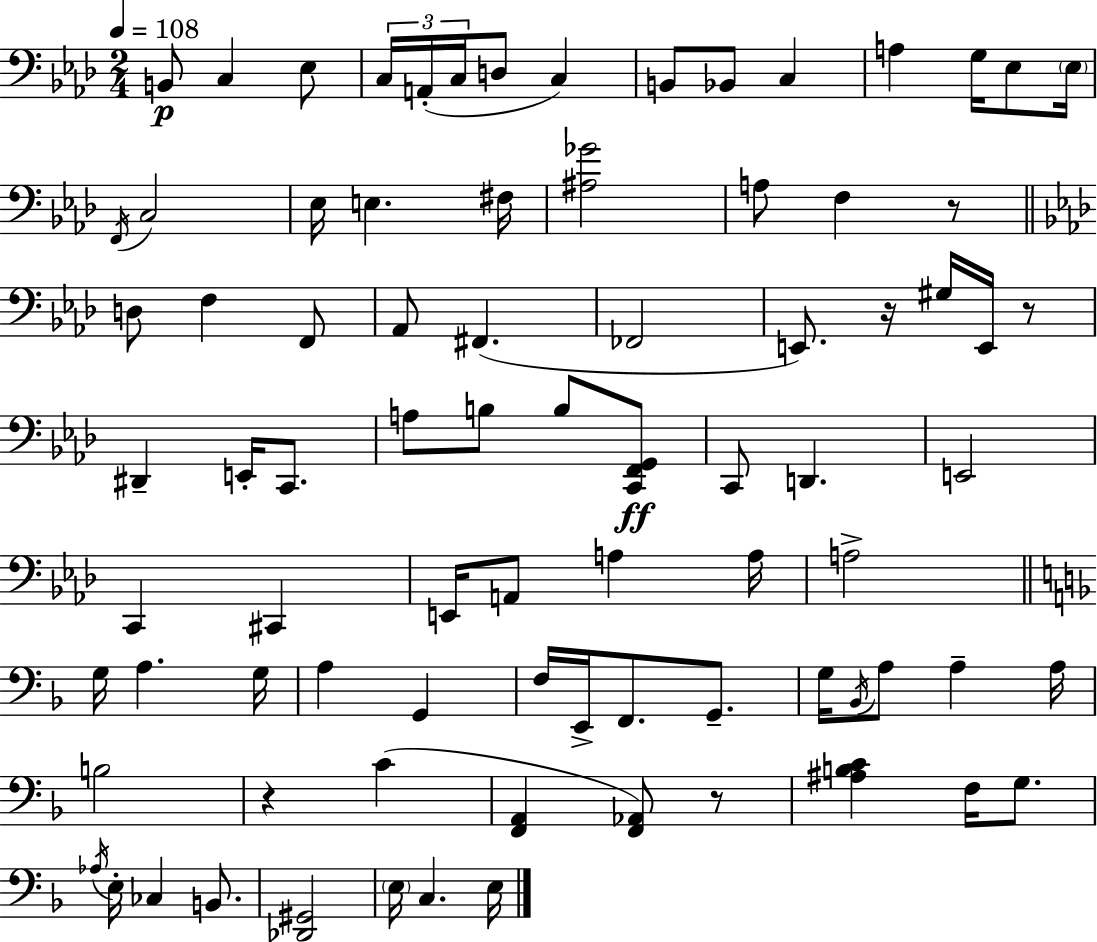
{
  \clef bass
  \numericTimeSignature
  \time 2/4
  \key f \minor
  \tempo 4 = 108
  b,8\p c4 ees8 | \tuplet 3/2 { c16 a,16-.( c16 } d8 c4) | b,8 bes,8 c4 | a4 g16 ees8 \parenthesize ees16 | \break \acciaccatura { f,16 } c2 | ees16 e4. fis16 | <ais ges'>2 | a8 f4 r8 | \break \bar "||" \break \key aes \major d8 f4 f,8 | aes,8 fis,4.( | fes,2 | e,8.) r16 gis16 e,16 r8 | \break dis,4-- e,16-. c,8. | a8 b8 b8 <c, f, g,>8\ff | c,8 d,4. | e,2 | \break c,4 cis,4 | e,16 a,8 a4 a16 | a2-> | \bar "||" \break \key d \minor g16 a4. g16 | a4 g,4 | f16 e,16-> f,8. g,8.-- | g16 \acciaccatura { bes,16 } a8 a4-- a16 | \break b2 | r4 c'4( | <f, a,>4 <f, aes,>8) r8 | <ais b c'>4 f16 g8. | \break \acciaccatura { aes16 } e16-. ces4 b,8. | <des, gis,>2 | \parenthesize e16 c4. e16 | \bar "|."
}